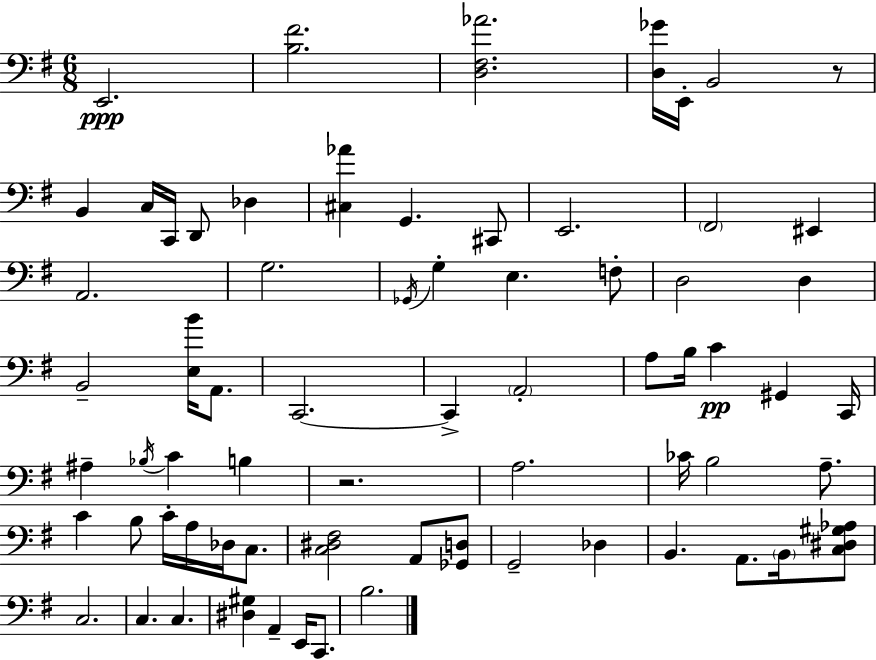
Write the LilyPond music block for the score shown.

{
  \clef bass
  \numericTimeSignature
  \time 6/8
  \key e \minor
  e,2.\ppp | <b fis'>2. | <d fis aes'>2. | <d ges'>16 e,16-. b,2 r8 | \break b,4 c16 c,16 d,8 des4 | <cis aes'>4 g,4. cis,8 | e,2. | \parenthesize fis,2 eis,4 | \break a,2. | g2. | \acciaccatura { ges,16 } g4-. e4. f8-. | d2 d4 | \break b,2-- <e b'>16 a,8. | c,2.~ | c,4-> \parenthesize a,2-. | a8 b16 c'4\pp gis,4 c,16 | \break ais4-- \acciaccatura { bes16 } c'4 b4 | r2. | a2. | ces'16 b2 a8.-- | \break c'4 b8 c'16-. a16 des16 c8. | <c dis fis>2 a,8 <ges, d>8 | g,2-- des4 | b,4. a,8. \parenthesize b,16 <c dis gis aes>8 | \break c2. | c4. c4. | <dis gis>4 a,4-- e,16 c,8. | b2. | \break \bar "|."
}